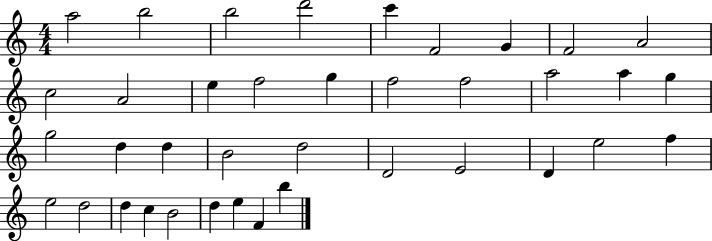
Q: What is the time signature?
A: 4/4